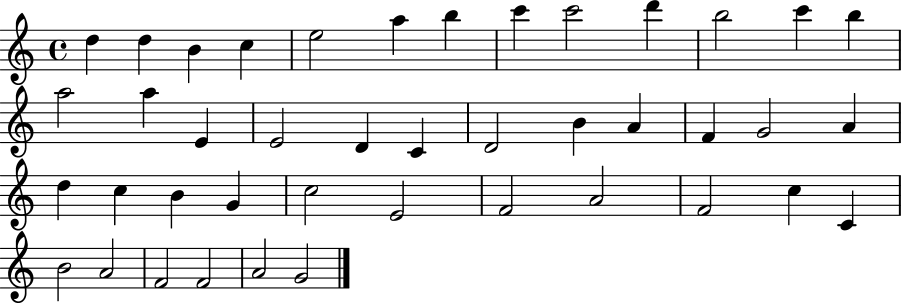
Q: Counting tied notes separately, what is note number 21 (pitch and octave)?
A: B4